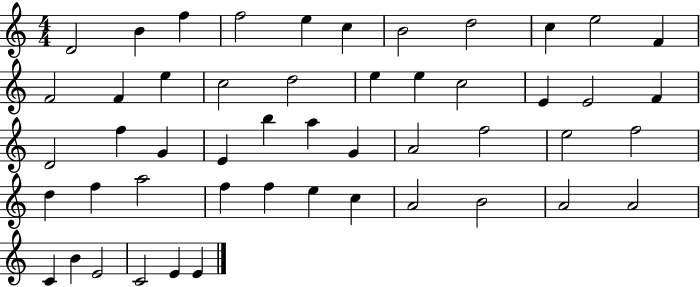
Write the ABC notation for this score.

X:1
T:
M:4/4
L:1/8
K:C
D4 B2 f2 | f4 e2 c2 | B4 d4 | c2 e4 F2 |
F4 F2 e2 | c4 d4 | e2 e2 c4 | E2 E4 F2 |
D4 f2 G2 | E2 b2 a2 G2 | A4 f4 | e4 f4 |
d2 f2 a4 | f2 f2 e2 c2 | A4 B4 | A4 A4 |
C2 B2 E4 | C4 E2 E2 |]